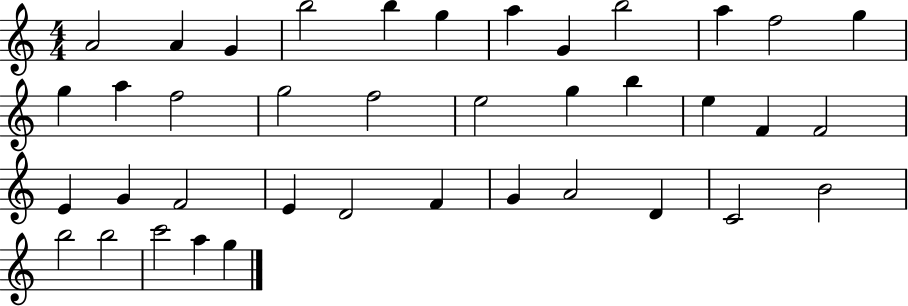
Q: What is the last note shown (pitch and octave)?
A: G5